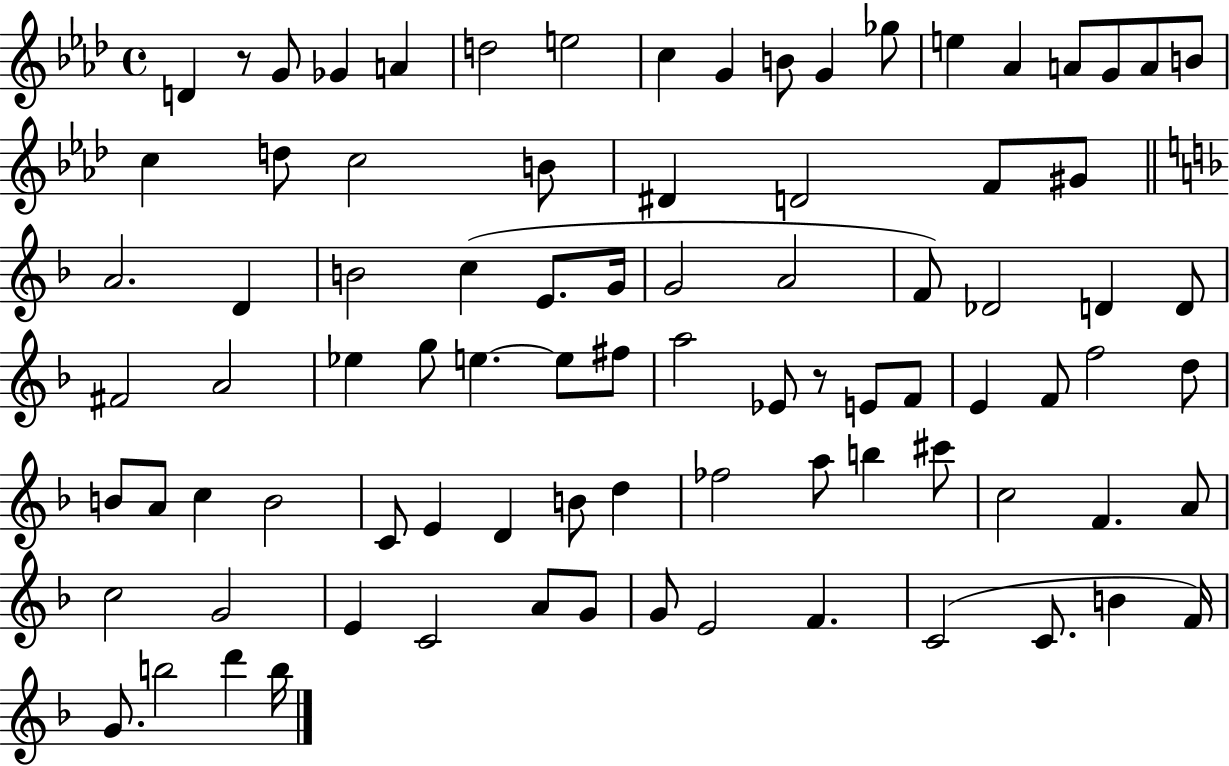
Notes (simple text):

D4/q R/e G4/e Gb4/q A4/q D5/h E5/h C5/q G4/q B4/e G4/q Gb5/e E5/q Ab4/q A4/e G4/e A4/e B4/e C5/q D5/e C5/h B4/e D#4/q D4/h F4/e G#4/e A4/h. D4/q B4/h C5/q E4/e. G4/s G4/h A4/h F4/e Db4/h D4/q D4/e F#4/h A4/h Eb5/q G5/e E5/q. E5/e F#5/e A5/h Eb4/e R/e E4/e F4/e E4/q F4/e F5/h D5/e B4/e A4/e C5/q B4/h C4/e E4/q D4/q B4/e D5/q Fb5/h A5/e B5/q C#6/e C5/h F4/q. A4/e C5/h G4/h E4/q C4/h A4/e G4/e G4/e E4/h F4/q. C4/h C4/e. B4/q F4/s G4/e. B5/h D6/q B5/s